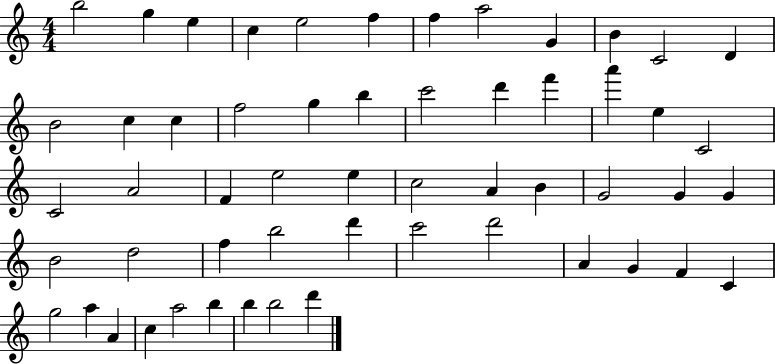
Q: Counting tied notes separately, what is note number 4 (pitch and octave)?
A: C5